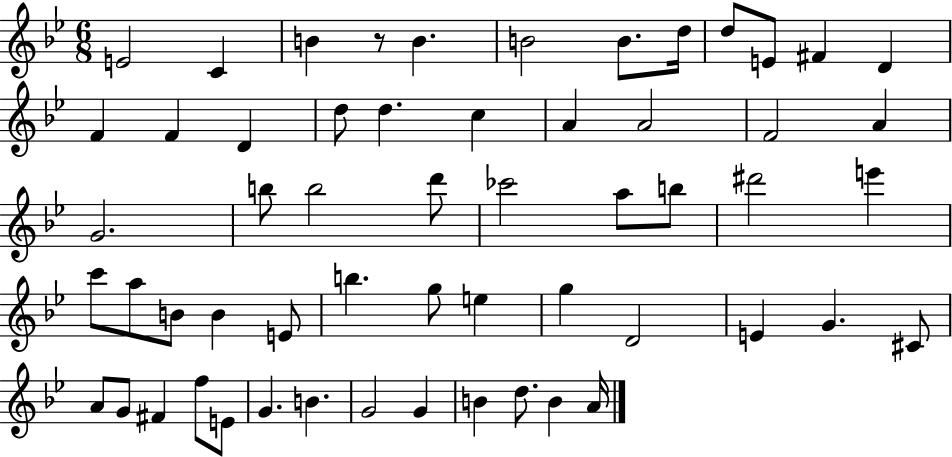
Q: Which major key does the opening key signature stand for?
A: Bb major